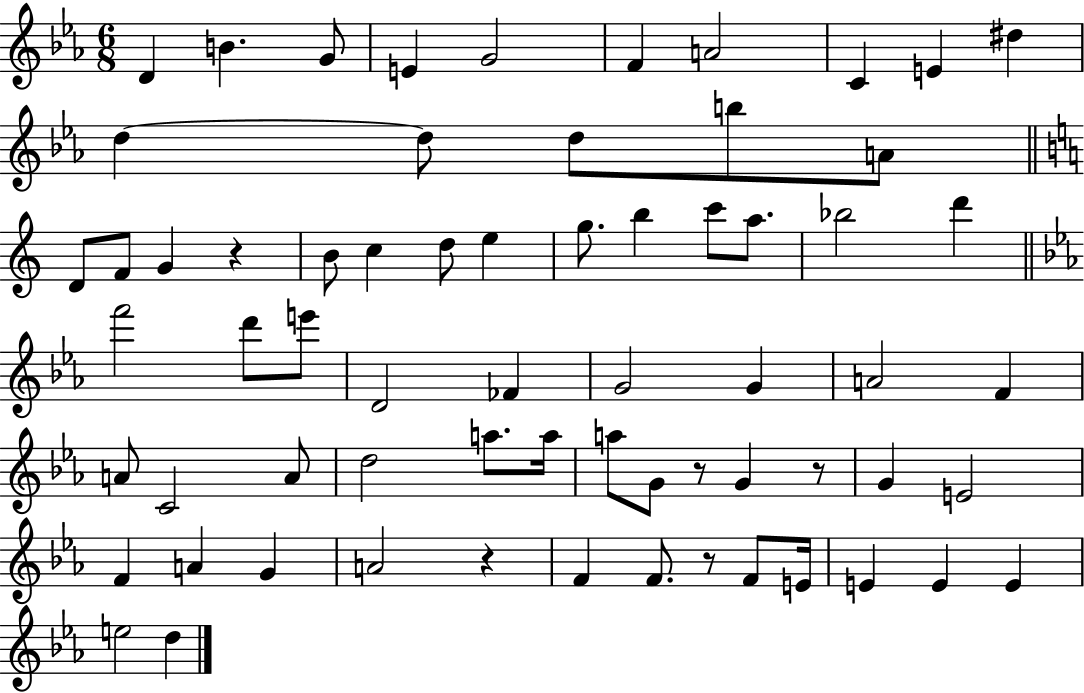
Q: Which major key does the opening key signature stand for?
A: Eb major